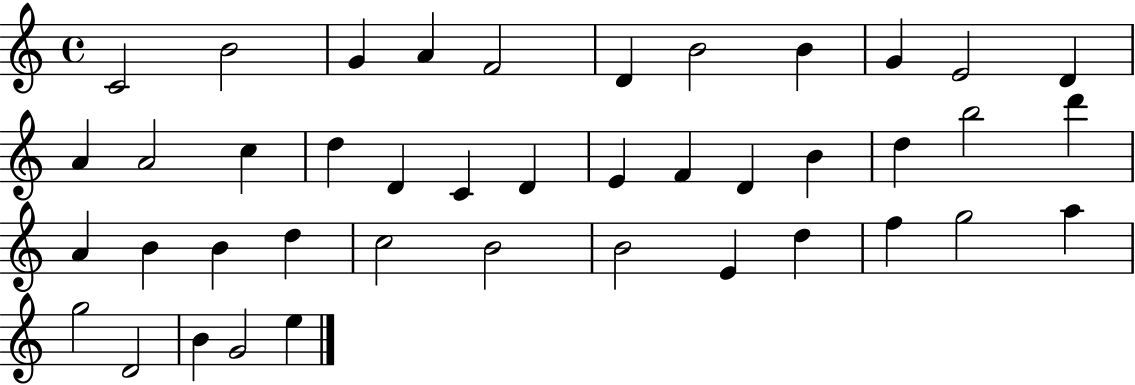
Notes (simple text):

C4/h B4/h G4/q A4/q F4/h D4/q B4/h B4/q G4/q E4/h D4/q A4/q A4/h C5/q D5/q D4/q C4/q D4/q E4/q F4/q D4/q B4/q D5/q B5/h D6/q A4/q B4/q B4/q D5/q C5/h B4/h B4/h E4/q D5/q F5/q G5/h A5/q G5/h D4/h B4/q G4/h E5/q